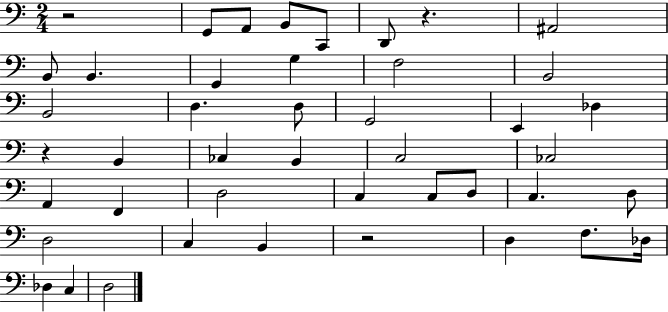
X:1
T:
M:2/4
L:1/8
K:C clef=bass
z4 | G,, A,, B,, C,, | D,, z3 | ^A,,4 |
B,, B,,3 | G,,2 G,2 | F,4 | B,,4 |
B,,4 | D,3 D, | G,,4 | E,,2 _D,2 |
z2 B,,2 | _C,2 B,,2 | C,4 | _C,4 |
A,,2 F,,2 | D,4 | C,2 C, D, | C,3 D, |
D,4 | C,2 B,,2 | z4 | D,2 F,3/2 _D,/2 |
_D,2 C,2 | D,4 |]